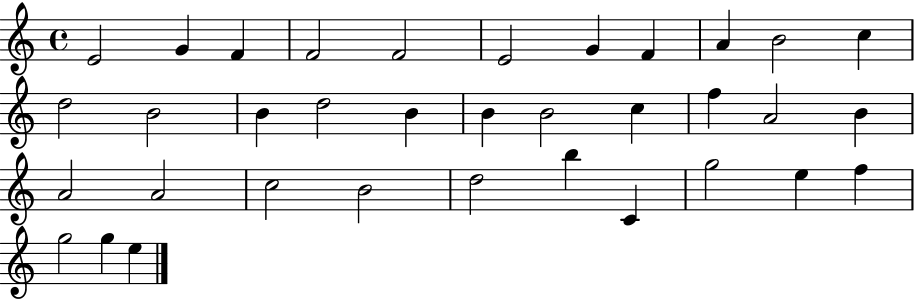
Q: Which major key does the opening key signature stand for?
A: C major